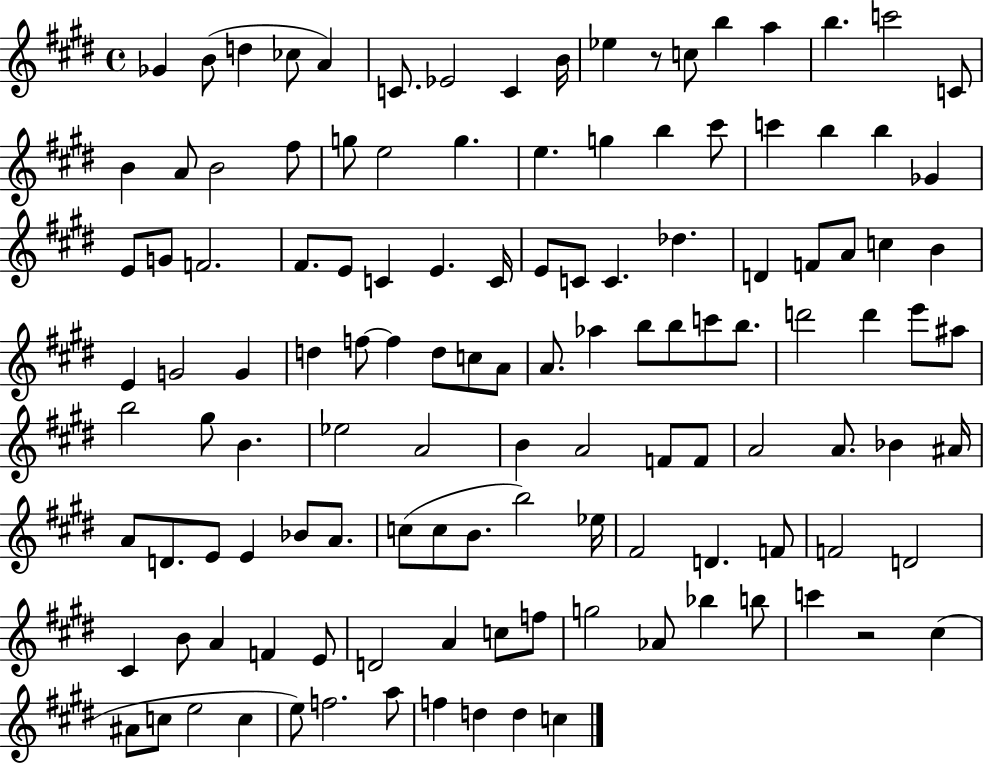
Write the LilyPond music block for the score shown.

{
  \clef treble
  \time 4/4
  \defaultTimeSignature
  \key e \major
  ges'4 b'8( d''4 ces''8 a'4) | c'8. ees'2 c'4 b'16 | ees''4 r8 c''8 b''4 a''4 | b''4. c'''2 c'8 | \break b'4 a'8 b'2 fis''8 | g''8 e''2 g''4. | e''4. g''4 b''4 cis'''8 | c'''4 b''4 b''4 ges'4 | \break e'8 g'8 f'2. | fis'8. e'8 c'4 e'4. c'16 | e'8 c'8 c'4. des''4. | d'4 f'8 a'8 c''4 b'4 | \break e'4 g'2 g'4 | d''4 f''8~ f''4 d''8 c''8 a'8 | a'8. aes''4 b''8 b''8 c'''8 b''8. | d'''2 d'''4 e'''8 ais''8 | \break b''2 gis''8 b'4. | ees''2 a'2 | b'4 a'2 f'8 f'8 | a'2 a'8. bes'4 ais'16 | \break a'8 d'8. e'8 e'4 bes'8 a'8. | c''8( c''8 b'8. b''2) ees''16 | fis'2 d'4. f'8 | f'2 d'2 | \break cis'4 b'8 a'4 f'4 e'8 | d'2 a'4 c''8 f''8 | g''2 aes'8 bes''4 b''8 | c'''4 r2 cis''4( | \break ais'8 c''8 e''2 c''4 | e''8) f''2. a''8 | f''4 d''4 d''4 c''4 | \bar "|."
}